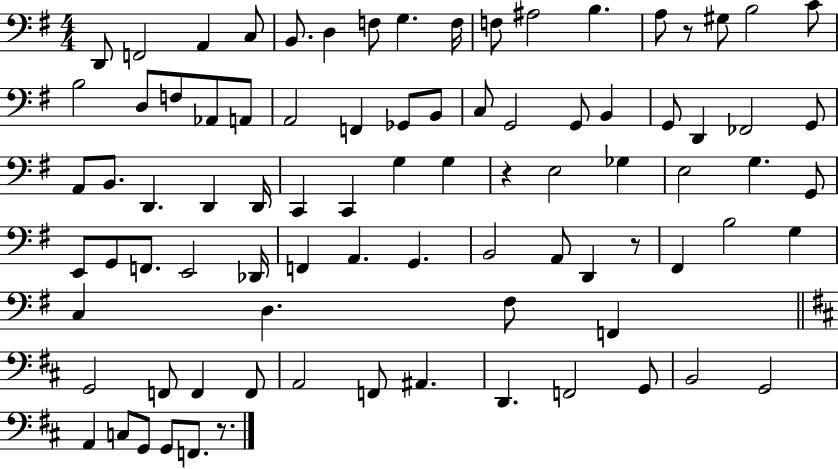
{
  \clef bass
  \numericTimeSignature
  \time 4/4
  \key g \major
  d,8 f,2 a,4 c8 | b,8. d4 f8 g4. f16 | f8 ais2 b4. | a8 r8 gis8 b2 c'8 | \break b2 d8 f8 aes,8 a,8 | a,2 f,4 ges,8 b,8 | c8 g,2 g,8 b,4 | g,8 d,4 fes,2 g,8 | \break a,8 b,8. d,4. d,4 d,16 | c,4 c,4 g4 g4 | r4 e2 ges4 | e2 g4. g,8 | \break e,8 g,8 f,8. e,2 des,16 | f,4 a,4. g,4. | b,2 a,8 d,4 r8 | fis,4 b2 g4 | \break c4 d4. fis8 f,4 | \bar "||" \break \key d \major g,2 f,8 f,4 f,8 | a,2 f,8 ais,4. | d,4. f,2 g,8 | b,2 g,2 | \break a,4 c8 g,8 g,8 f,8. r8. | \bar "|."
}